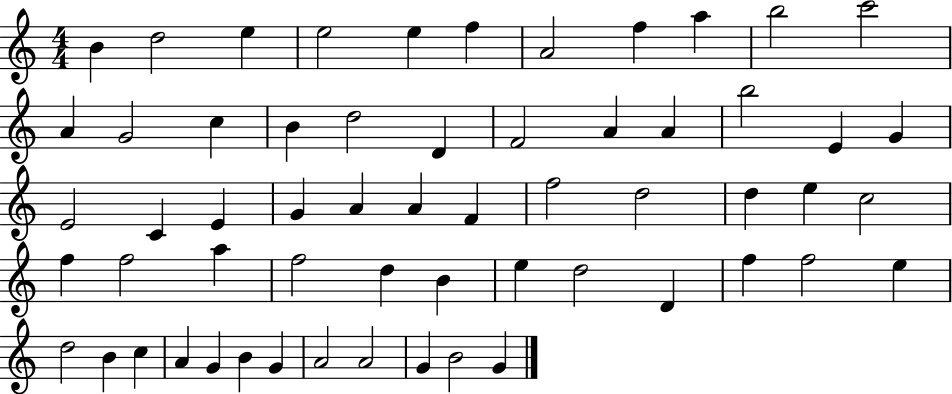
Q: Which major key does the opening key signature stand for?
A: C major